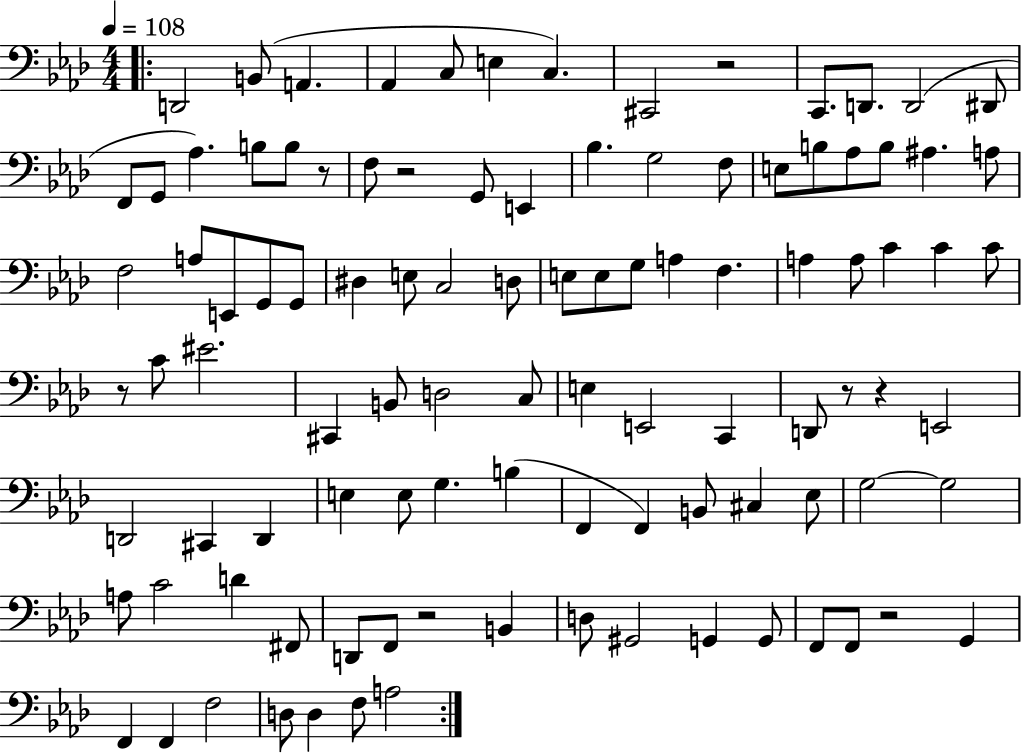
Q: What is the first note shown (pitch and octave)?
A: D2